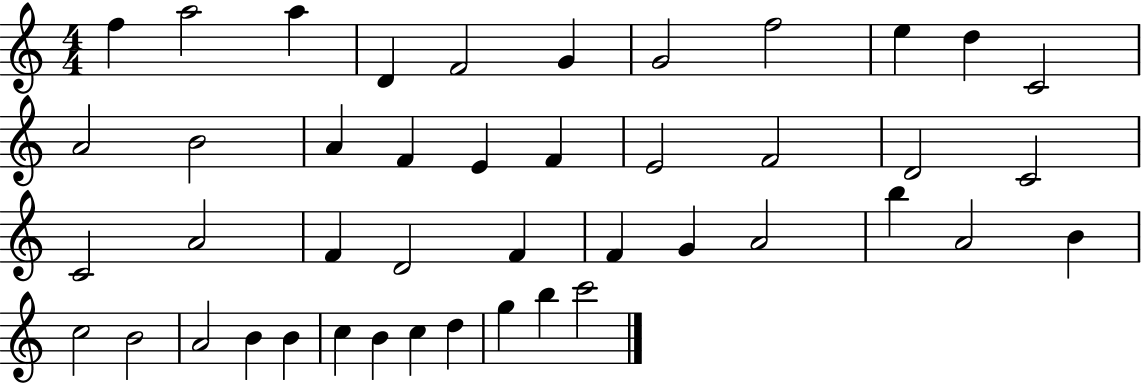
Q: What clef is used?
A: treble